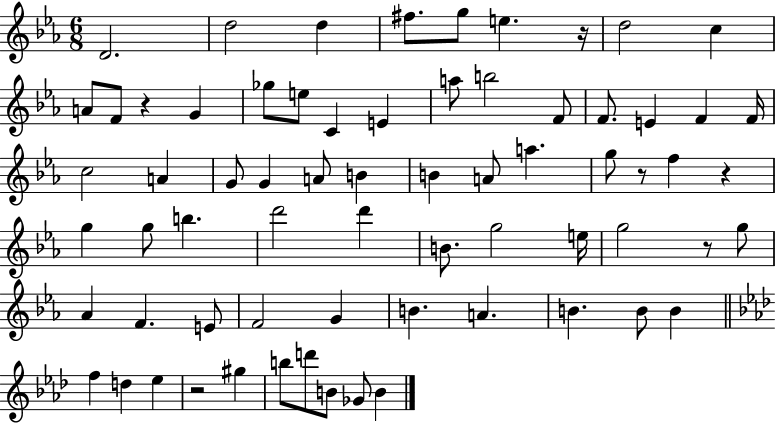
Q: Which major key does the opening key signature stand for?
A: Eb major